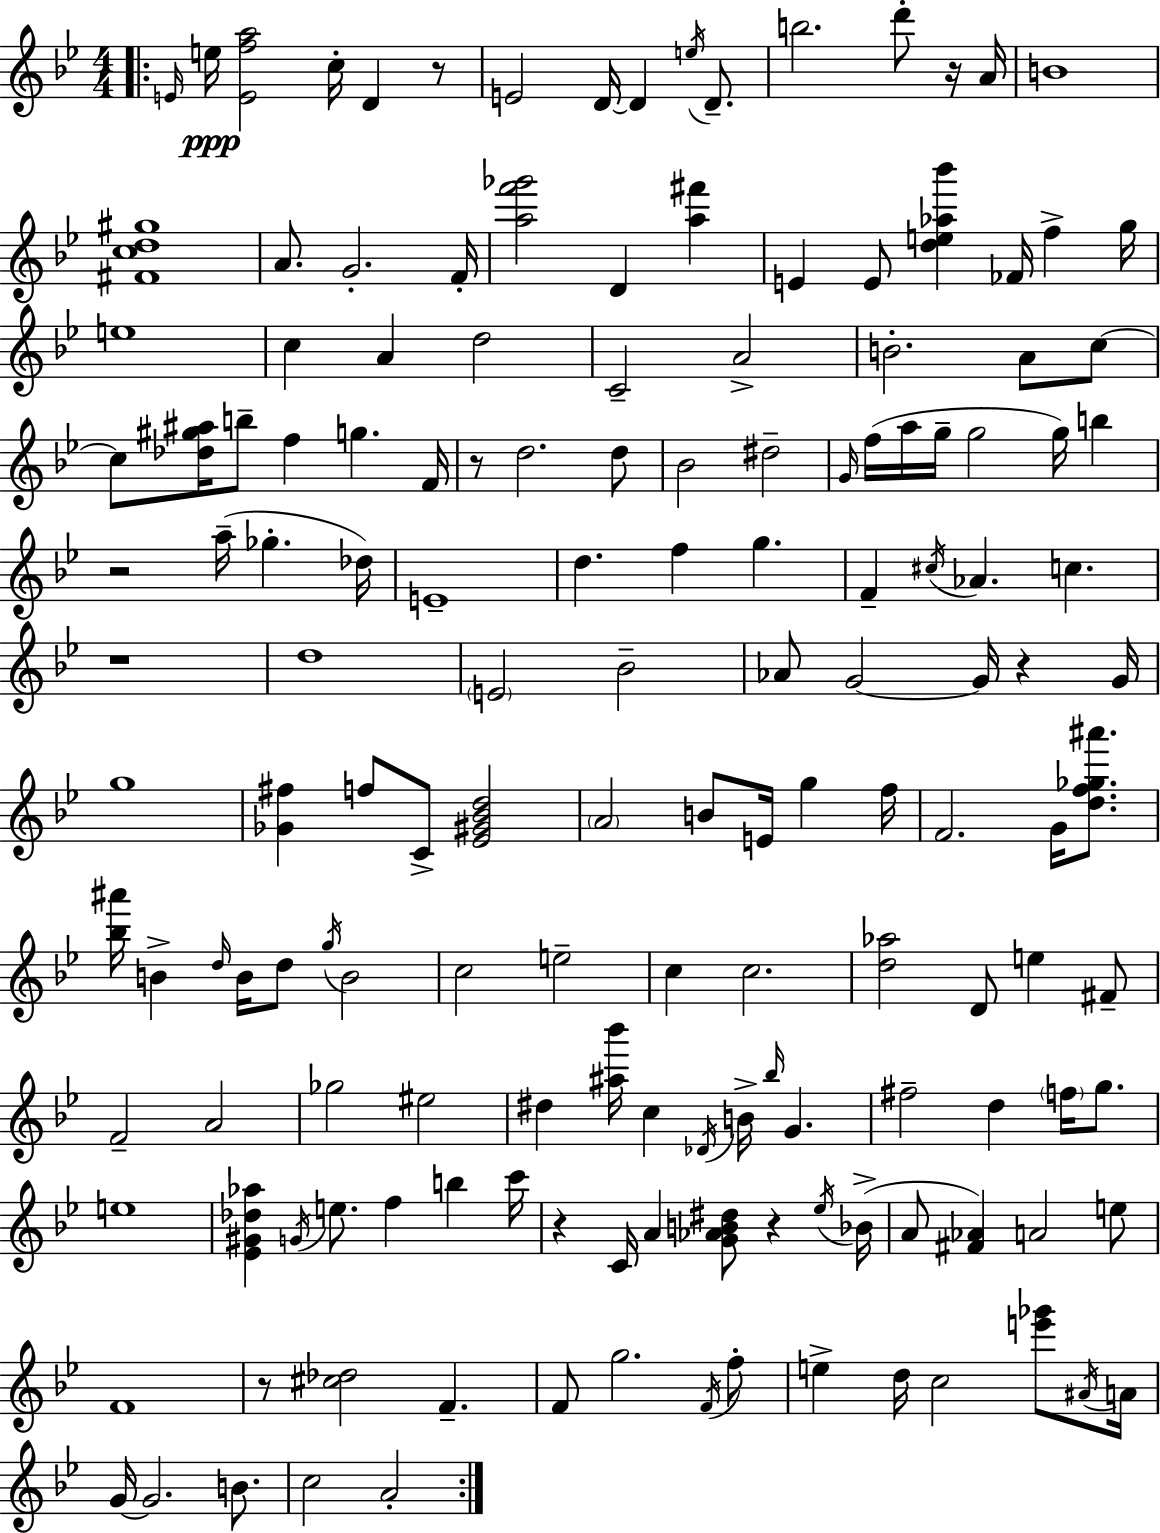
{
  \clef treble
  \numericTimeSignature
  \time 4/4
  \key g \minor
  \repeat volta 2 { \bar ".|:" \grace { e'16 }\ppp e''16 <e' f'' a''>2 c''16-. d'4 r8 | e'2 d'16~ d'4 \acciaccatura { e''16 } d'8.-- | b''2. d'''8-. r16 a'16 | b'1 | \break <fis' c'' d'' gis''>1 | a'8. g'2.-. f'16-. | <a'' f''' ges'''>2 d'4 <a'' fis'''>4 | e'4 e'8 <d'' e'' aes'' bes'''>4 fes'16 f''4-> g''16 | \break e''1 | c''4 a'4 d''2 | c'2-- a'2-> | b'2.-. a'8 c''8~ | \break c''8 <des'' gis'' ais''>16 b''8-- f''4 g''4. f'16 | r8 d''2. d''8 | bes'2 dis''2-- | \grace { g'16 } f''16( a''16 g''16-- g''2 g''16) b''4 | \break r2 a''16--( ges''4.-. des''16) | e'1-- | d''4. f''4 g''4. | f'4-- \acciaccatura { cis''16 } aes'4. c''4. | \break r1 | d''1 | \parenthesize e'2 bes'2-- | aes'8 g'2~ g'16 r4 g'16 | \break g''1 | <ges' fis''>4 f''8 c'8-> <ees' gis' bes' d''>2 | \parenthesize a'2 b'8 e'16 g''4 f''16 | f'2. g'16 <d'' f'' ges'' ais'''>8. | \break <bes'' ais'''>16 b'4-> \grace { d''16 } b'16 d''8 \acciaccatura { g''16 } b'2 | c''2 e''2-- | c''4 c''2. | <d'' aes''>2 d'8 e''4 fis'8-- | \break f'2-- a'2 | ges''2 eis''2 | dis''4 <ais'' bes'''>16 c''4 \acciaccatura { des'16 } b'16-> \grace { bes''16 } g'4. | fis''2-- d''4 \parenthesize f''16 g''8. | \break e''1 | <ees' gis' des'' aes''>4 \acciaccatura { g'16 } e''8. f''4 b''4 c'''16 | r4 c'16 a'4 <g' aes' b' dis''>8 r4 \acciaccatura { ees''16 }( bes'16-> | a'8 <fis' aes'>4) a'2 e''8 | \break f'1 | r8 <cis'' des''>2 f'4.-- | f'8 g''2. \acciaccatura { f'16 } f''8-. | e''4-> d''16 c''2 <e''' ges'''>8 \acciaccatura { ais'16 } a'16 | \break g'16~ g'2. b'8. | c''2 a'2-. | }
}